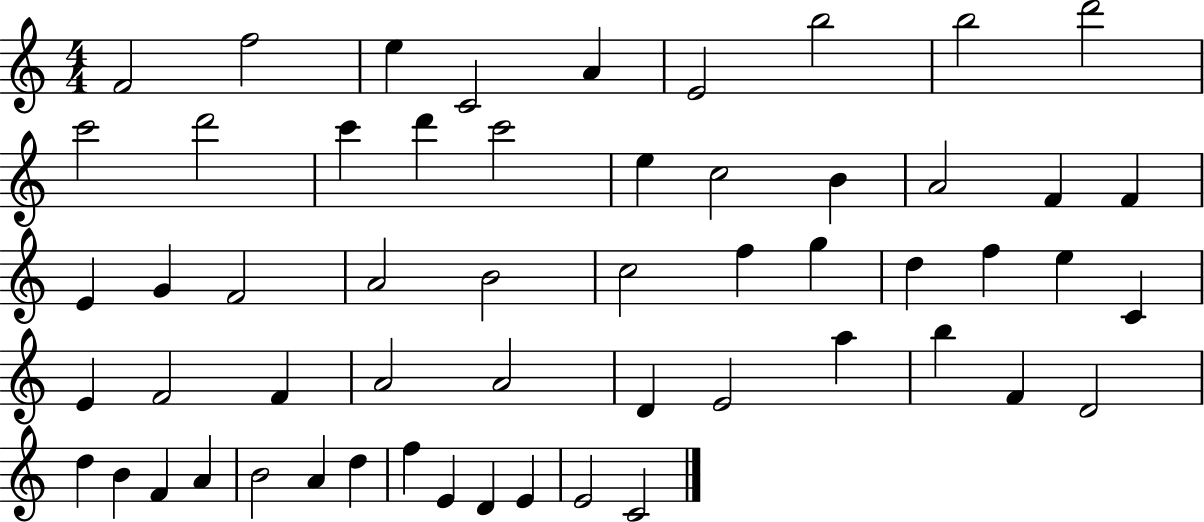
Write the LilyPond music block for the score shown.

{
  \clef treble
  \numericTimeSignature
  \time 4/4
  \key c \major
  f'2 f''2 | e''4 c'2 a'4 | e'2 b''2 | b''2 d'''2 | \break c'''2 d'''2 | c'''4 d'''4 c'''2 | e''4 c''2 b'4 | a'2 f'4 f'4 | \break e'4 g'4 f'2 | a'2 b'2 | c''2 f''4 g''4 | d''4 f''4 e''4 c'4 | \break e'4 f'2 f'4 | a'2 a'2 | d'4 e'2 a''4 | b''4 f'4 d'2 | \break d''4 b'4 f'4 a'4 | b'2 a'4 d''4 | f''4 e'4 d'4 e'4 | e'2 c'2 | \break \bar "|."
}